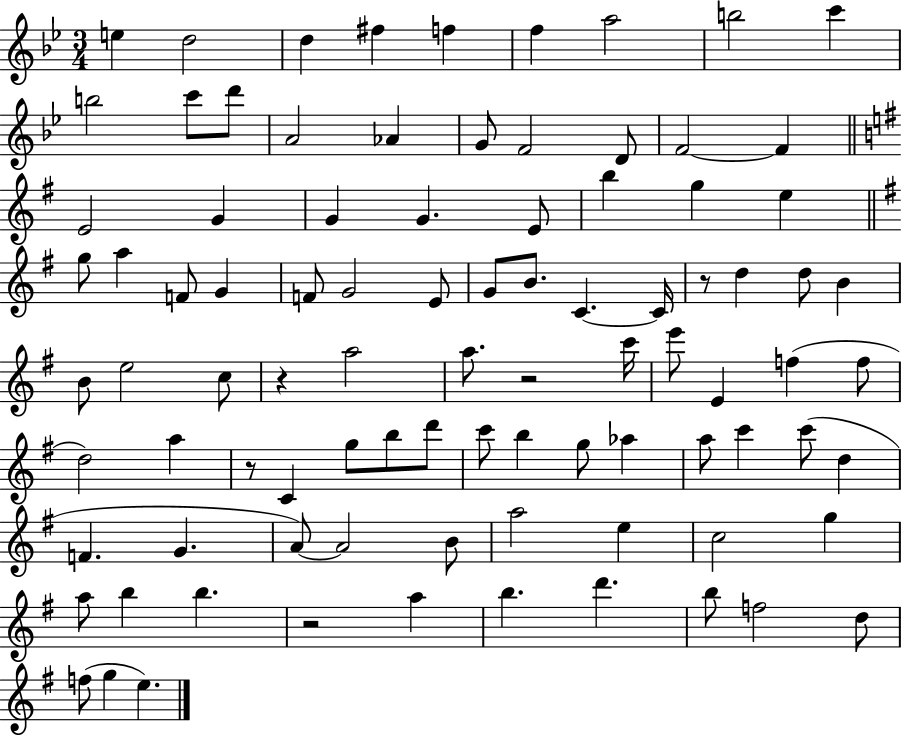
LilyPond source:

{
  \clef treble
  \numericTimeSignature
  \time 3/4
  \key bes \major
  e''4 d''2 | d''4 fis''4 f''4 | f''4 a''2 | b''2 c'''4 | \break b''2 c'''8 d'''8 | a'2 aes'4 | g'8 f'2 d'8 | f'2~ f'4 | \break \bar "||" \break \key g \major e'2 g'4 | g'4 g'4. e'8 | b''4 g''4 e''4 | \bar "||" \break \key g \major g''8 a''4 f'8 g'4 | f'8 g'2 e'8 | g'8 b'8. c'4.~ c'16 | r8 d''4 d''8 b'4 | \break b'8 e''2 c''8 | r4 a''2 | a''8. r2 c'''16 | e'''8 e'4 f''4( f''8 | \break d''2) a''4 | r8 c'4 g''8 b''8 d'''8 | c'''8 b''4 g''8 aes''4 | a''8 c'''4 c'''8( d''4 | \break f'4. g'4. | a'8~) a'2 b'8 | a''2 e''4 | c''2 g''4 | \break a''8 b''4 b''4. | r2 a''4 | b''4. d'''4. | b''8 f''2 d''8 | \break f''8( g''4 e''4.) | \bar "|."
}